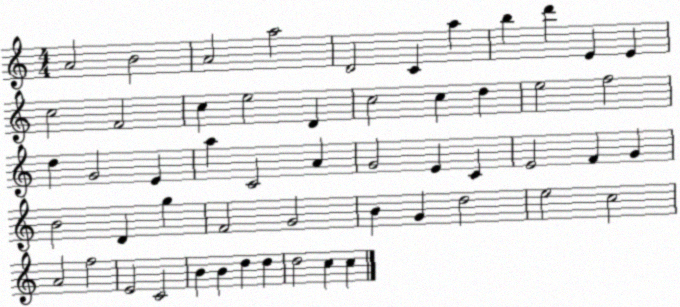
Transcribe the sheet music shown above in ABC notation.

X:1
T:
M:4/4
L:1/8
K:C
A4 B4 | A4 a4 | D4 C2 a2 | b2 d'2 E2 E2 |
c4 F4 | c2 e4 D2 | c4 c2 d2 | e4 f4 |
d2 G4 E2 | a2 C4 A2 | G4 E2 C2 | E4 F2 G2 |
B4 D2 g2 | F4 G4 | B2 G2 d4 | e4 c4 |
A4 f4 | E4 C4 | B2 B2 d2 d2 | d4 c2 c2 |]